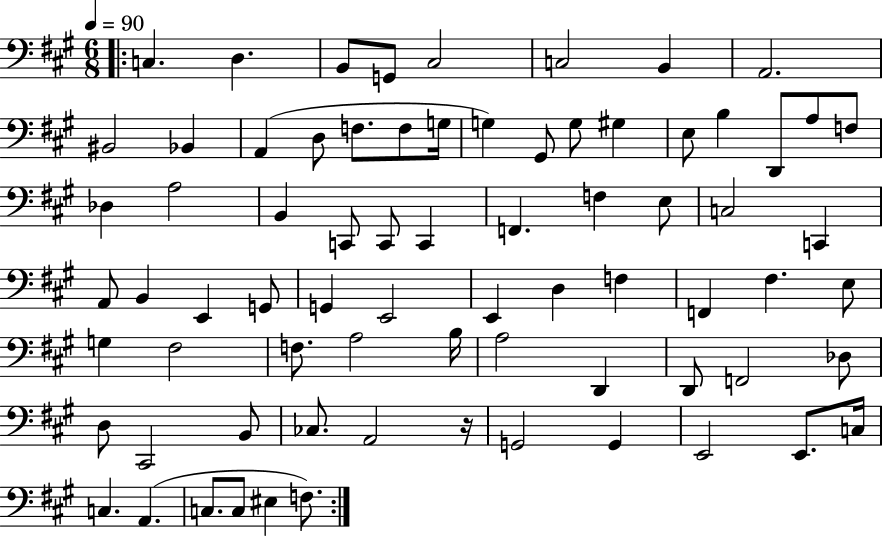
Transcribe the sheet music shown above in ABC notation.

X:1
T:
M:6/8
L:1/8
Q:1/4=90
K:A clef=bass
|: =C,3 D,3 | B,, =G,, C,4 | =C,4 B,,2 | A,,6 |
^B,,4 _B,,2 | (A,,2 D, =F,3/2 =F, =G,/2 | =G,2) ^G,, =G, ^G,2 | E, B,2 D,, A, =F, |
_D,2 A,4 | B,,2 =C,, =C,, =C,,2 | =F,,3 =F,2 E, | =C,4 =C,,2 |
A,, B,,2 E,,2 =G,, | =G,,2 E,,4 | E,,2 D,2 =F,2 | =F,,2 ^F,3 E, |
=G,2 F,4 | =F,3/2 A,4 B,/2 | A,4 D,,2 | D,, =F,,4 _D, |
D, C,,4 B,, | _C,3/2 A,,4 z/2 | =G,,4 =G,,2 | E,,4 E,,3/2 =C,/2 |
=C,3 (A,,3 | =C,3/2 =C, ^E,2 =F,3/2) :|